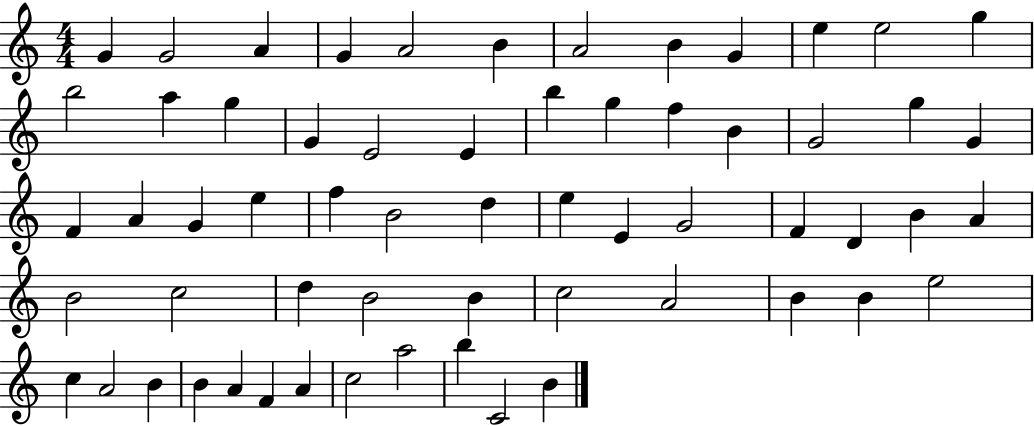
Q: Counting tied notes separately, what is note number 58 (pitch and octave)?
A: A5